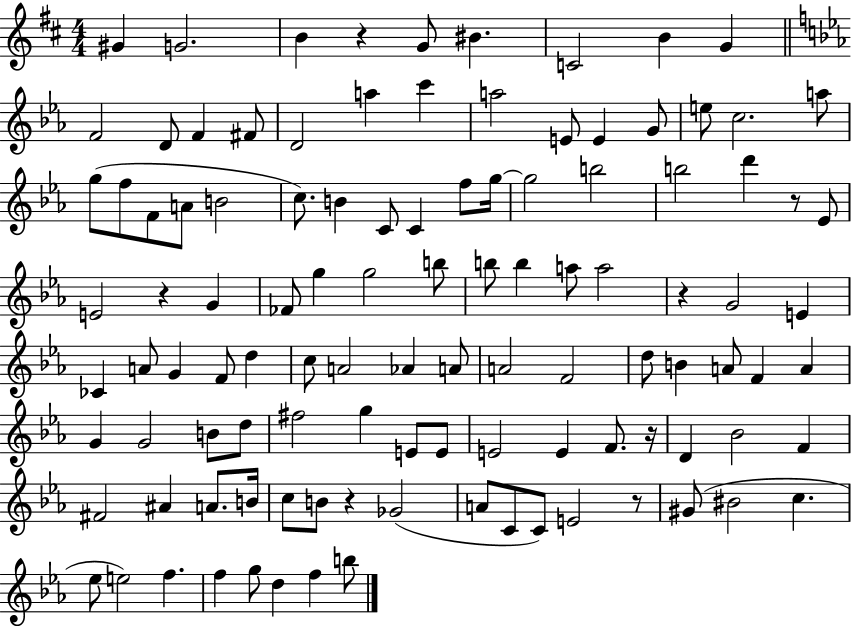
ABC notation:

X:1
T:
M:4/4
L:1/8
K:D
^G2 =G6 | B2 z2 G ^B3 | =C4 B2 G2 ||
K:Cm
F4 D F2 ^F | D4 =a2 c'2 | =a4 =E =E2 G | =e c6 =a |
(g f F =A =B4 | c3/2) =B2 C C2 f g/2- | g4 =b4 | =b4 d'2 z E |
=E4 z2 G2 | _F g2 g4 =b | =b =b2 =a =a4 | z2 G4 =E2 |
_C2 =A G2 F d2 | c =A4 _A2 =A | =A4 F4 | d =B2 =A F2 =A2 |
G2 G4 =B d | ^f4 g2 =E =E | =E4 =E2 F3/2 z/2 | D2 B4 F2 |
^F4 ^A2 =A3/2 =B/2 | c =B z2 (_G4 | =A C C) =E4 z | (^G ^B4 c3 |
e =e4) f3 | f2 g d2 f2 =b |]